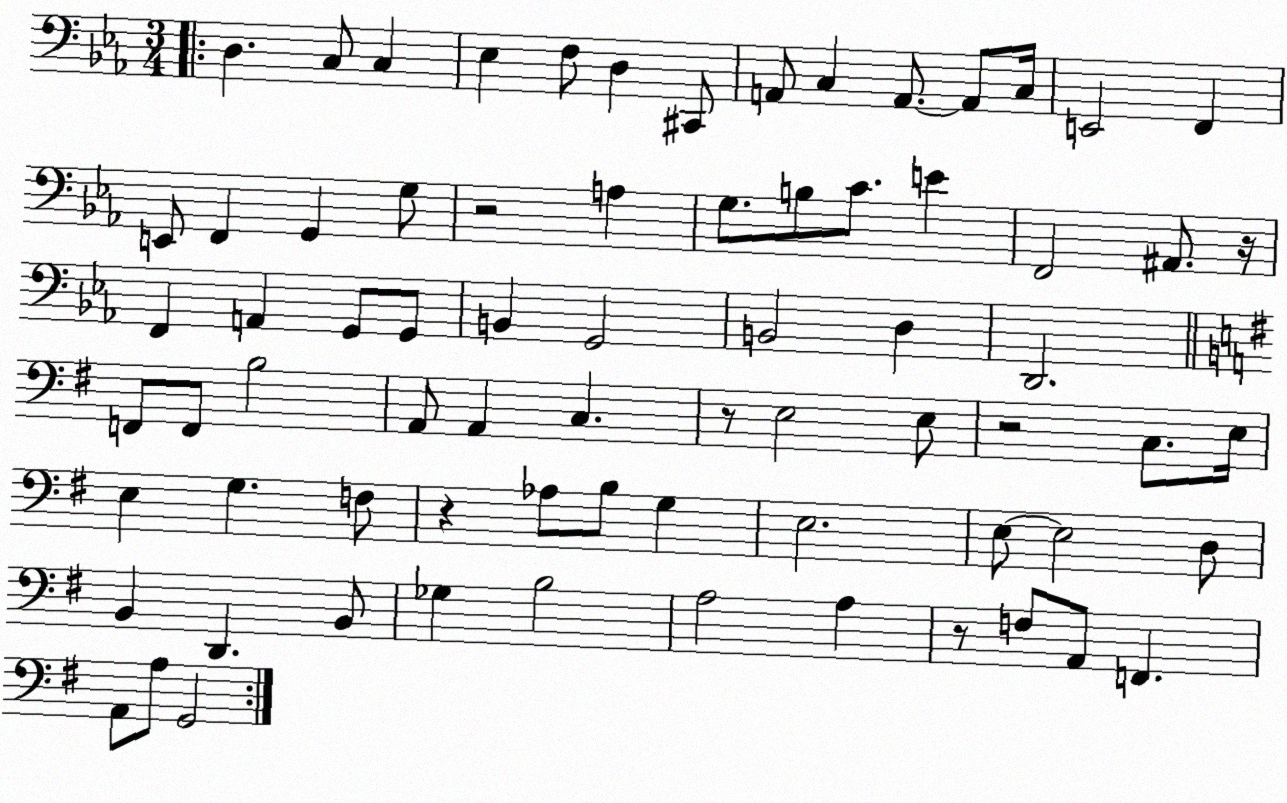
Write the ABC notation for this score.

X:1
T:
M:3/4
L:1/8
K:Eb clef=bass
|: D,3 C, C,2 | E,2 F, D,2 ^C,, | =A,, C,2 =A,,3/2- =A,, C,/2 | =E,,4 F,,2 |
=E,, F,,2 G,,2 G, | z4 =A,2 | G,3/2 =B, C3/2 =E2 | F,,4 ^A,,3/2 z/2 |
F,,2 =A,,2 G,, G,, | =B,,2 G,,4 | =B,,4 D,2 | D,,6 ||
K:G clef=bass
=F,, =F,, B,4 | A,, A,,2 C,3 | z E,4 E, | z4 C,3/2 E,/2 |
E,2 G,3 =F, | z2 _A, B, G,2 | E,6 | E,- E,4 D, |
B,,2 D,,3 B,, | _G,2 B,4 | A,4 A,2 | z =F, A,, =F,,3 |
A,, A, G,,4 :|